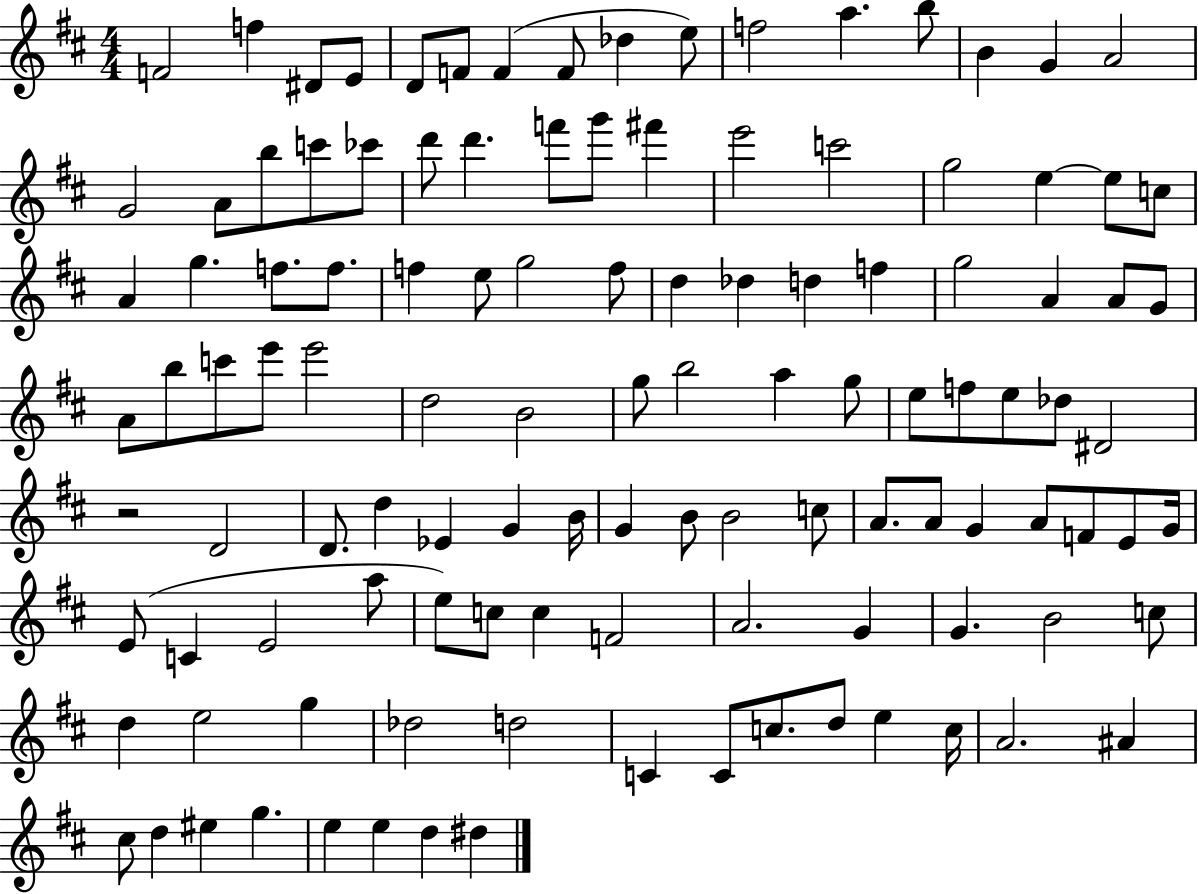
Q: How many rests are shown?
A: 1